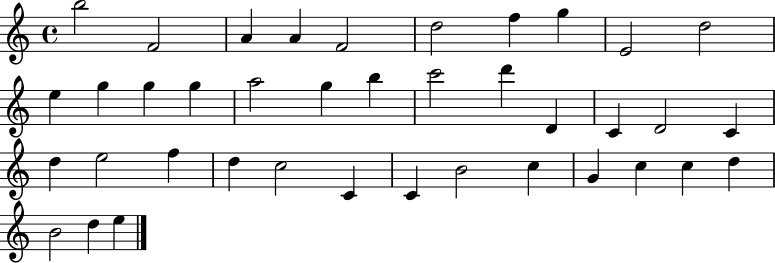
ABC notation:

X:1
T:
M:C
L:1/8
K:C
b4 F4 | A2 A2 F4 | d4 f2 g2 | E4 d4 |
e2 g2 g2 g2 | a4 g2 b2 | c'4 d'2 D2 | C2 D4 C2 |
d2 e4 f2 | d2 c4 C2 | C2 B4 c2 | G2 c2 c2 d2 |
B4 d2 e2 |]